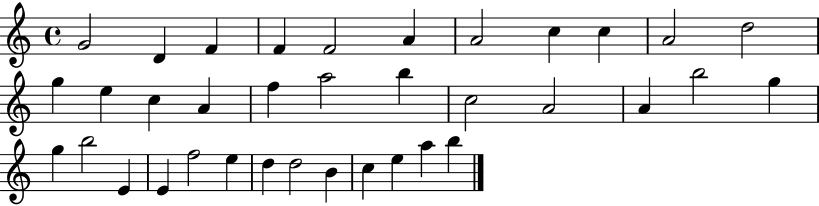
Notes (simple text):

G4/h D4/q F4/q F4/q F4/h A4/q A4/h C5/q C5/q A4/h D5/h G5/q E5/q C5/q A4/q F5/q A5/h B5/q C5/h A4/h A4/q B5/h G5/q G5/q B5/h E4/q E4/q F5/h E5/q D5/q D5/h B4/q C5/q E5/q A5/q B5/q